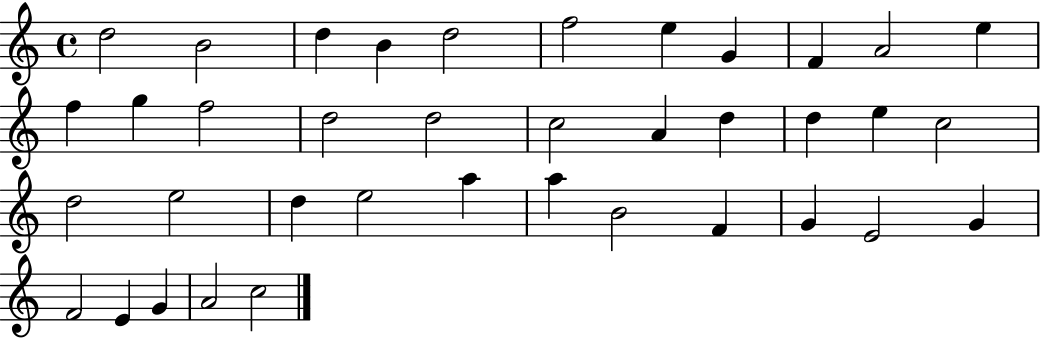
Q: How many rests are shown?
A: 0